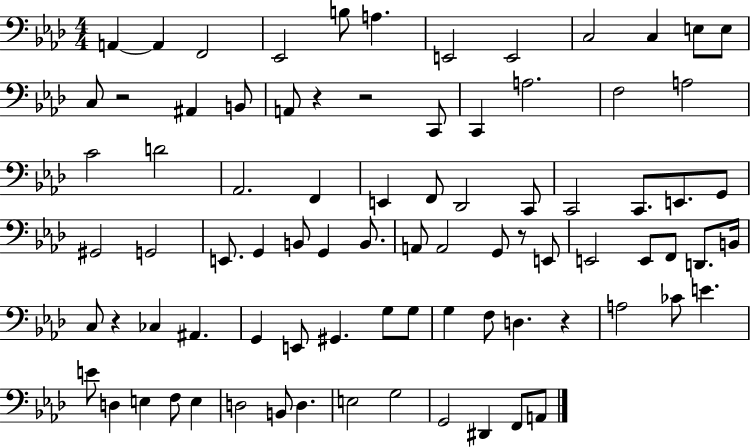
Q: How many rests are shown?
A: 6